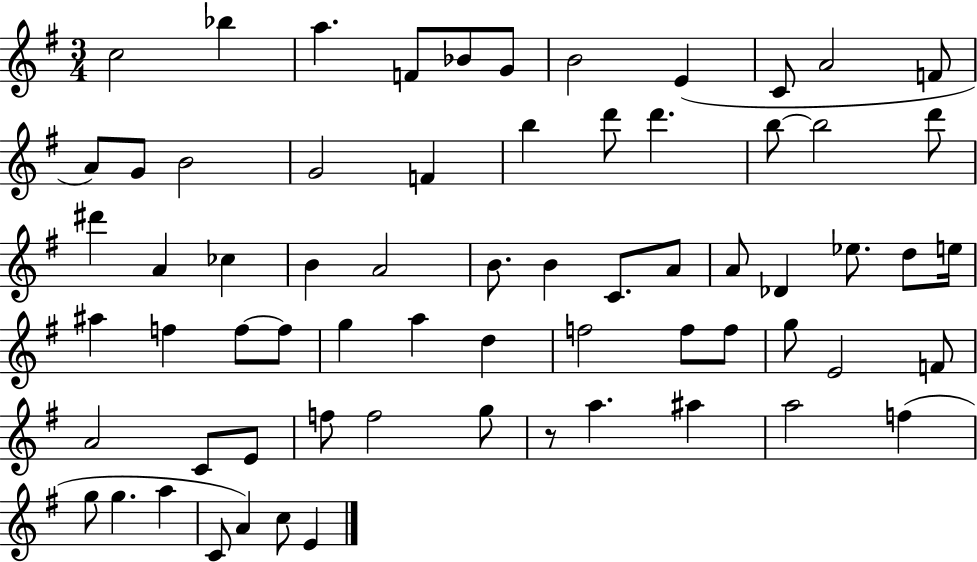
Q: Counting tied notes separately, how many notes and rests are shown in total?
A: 67